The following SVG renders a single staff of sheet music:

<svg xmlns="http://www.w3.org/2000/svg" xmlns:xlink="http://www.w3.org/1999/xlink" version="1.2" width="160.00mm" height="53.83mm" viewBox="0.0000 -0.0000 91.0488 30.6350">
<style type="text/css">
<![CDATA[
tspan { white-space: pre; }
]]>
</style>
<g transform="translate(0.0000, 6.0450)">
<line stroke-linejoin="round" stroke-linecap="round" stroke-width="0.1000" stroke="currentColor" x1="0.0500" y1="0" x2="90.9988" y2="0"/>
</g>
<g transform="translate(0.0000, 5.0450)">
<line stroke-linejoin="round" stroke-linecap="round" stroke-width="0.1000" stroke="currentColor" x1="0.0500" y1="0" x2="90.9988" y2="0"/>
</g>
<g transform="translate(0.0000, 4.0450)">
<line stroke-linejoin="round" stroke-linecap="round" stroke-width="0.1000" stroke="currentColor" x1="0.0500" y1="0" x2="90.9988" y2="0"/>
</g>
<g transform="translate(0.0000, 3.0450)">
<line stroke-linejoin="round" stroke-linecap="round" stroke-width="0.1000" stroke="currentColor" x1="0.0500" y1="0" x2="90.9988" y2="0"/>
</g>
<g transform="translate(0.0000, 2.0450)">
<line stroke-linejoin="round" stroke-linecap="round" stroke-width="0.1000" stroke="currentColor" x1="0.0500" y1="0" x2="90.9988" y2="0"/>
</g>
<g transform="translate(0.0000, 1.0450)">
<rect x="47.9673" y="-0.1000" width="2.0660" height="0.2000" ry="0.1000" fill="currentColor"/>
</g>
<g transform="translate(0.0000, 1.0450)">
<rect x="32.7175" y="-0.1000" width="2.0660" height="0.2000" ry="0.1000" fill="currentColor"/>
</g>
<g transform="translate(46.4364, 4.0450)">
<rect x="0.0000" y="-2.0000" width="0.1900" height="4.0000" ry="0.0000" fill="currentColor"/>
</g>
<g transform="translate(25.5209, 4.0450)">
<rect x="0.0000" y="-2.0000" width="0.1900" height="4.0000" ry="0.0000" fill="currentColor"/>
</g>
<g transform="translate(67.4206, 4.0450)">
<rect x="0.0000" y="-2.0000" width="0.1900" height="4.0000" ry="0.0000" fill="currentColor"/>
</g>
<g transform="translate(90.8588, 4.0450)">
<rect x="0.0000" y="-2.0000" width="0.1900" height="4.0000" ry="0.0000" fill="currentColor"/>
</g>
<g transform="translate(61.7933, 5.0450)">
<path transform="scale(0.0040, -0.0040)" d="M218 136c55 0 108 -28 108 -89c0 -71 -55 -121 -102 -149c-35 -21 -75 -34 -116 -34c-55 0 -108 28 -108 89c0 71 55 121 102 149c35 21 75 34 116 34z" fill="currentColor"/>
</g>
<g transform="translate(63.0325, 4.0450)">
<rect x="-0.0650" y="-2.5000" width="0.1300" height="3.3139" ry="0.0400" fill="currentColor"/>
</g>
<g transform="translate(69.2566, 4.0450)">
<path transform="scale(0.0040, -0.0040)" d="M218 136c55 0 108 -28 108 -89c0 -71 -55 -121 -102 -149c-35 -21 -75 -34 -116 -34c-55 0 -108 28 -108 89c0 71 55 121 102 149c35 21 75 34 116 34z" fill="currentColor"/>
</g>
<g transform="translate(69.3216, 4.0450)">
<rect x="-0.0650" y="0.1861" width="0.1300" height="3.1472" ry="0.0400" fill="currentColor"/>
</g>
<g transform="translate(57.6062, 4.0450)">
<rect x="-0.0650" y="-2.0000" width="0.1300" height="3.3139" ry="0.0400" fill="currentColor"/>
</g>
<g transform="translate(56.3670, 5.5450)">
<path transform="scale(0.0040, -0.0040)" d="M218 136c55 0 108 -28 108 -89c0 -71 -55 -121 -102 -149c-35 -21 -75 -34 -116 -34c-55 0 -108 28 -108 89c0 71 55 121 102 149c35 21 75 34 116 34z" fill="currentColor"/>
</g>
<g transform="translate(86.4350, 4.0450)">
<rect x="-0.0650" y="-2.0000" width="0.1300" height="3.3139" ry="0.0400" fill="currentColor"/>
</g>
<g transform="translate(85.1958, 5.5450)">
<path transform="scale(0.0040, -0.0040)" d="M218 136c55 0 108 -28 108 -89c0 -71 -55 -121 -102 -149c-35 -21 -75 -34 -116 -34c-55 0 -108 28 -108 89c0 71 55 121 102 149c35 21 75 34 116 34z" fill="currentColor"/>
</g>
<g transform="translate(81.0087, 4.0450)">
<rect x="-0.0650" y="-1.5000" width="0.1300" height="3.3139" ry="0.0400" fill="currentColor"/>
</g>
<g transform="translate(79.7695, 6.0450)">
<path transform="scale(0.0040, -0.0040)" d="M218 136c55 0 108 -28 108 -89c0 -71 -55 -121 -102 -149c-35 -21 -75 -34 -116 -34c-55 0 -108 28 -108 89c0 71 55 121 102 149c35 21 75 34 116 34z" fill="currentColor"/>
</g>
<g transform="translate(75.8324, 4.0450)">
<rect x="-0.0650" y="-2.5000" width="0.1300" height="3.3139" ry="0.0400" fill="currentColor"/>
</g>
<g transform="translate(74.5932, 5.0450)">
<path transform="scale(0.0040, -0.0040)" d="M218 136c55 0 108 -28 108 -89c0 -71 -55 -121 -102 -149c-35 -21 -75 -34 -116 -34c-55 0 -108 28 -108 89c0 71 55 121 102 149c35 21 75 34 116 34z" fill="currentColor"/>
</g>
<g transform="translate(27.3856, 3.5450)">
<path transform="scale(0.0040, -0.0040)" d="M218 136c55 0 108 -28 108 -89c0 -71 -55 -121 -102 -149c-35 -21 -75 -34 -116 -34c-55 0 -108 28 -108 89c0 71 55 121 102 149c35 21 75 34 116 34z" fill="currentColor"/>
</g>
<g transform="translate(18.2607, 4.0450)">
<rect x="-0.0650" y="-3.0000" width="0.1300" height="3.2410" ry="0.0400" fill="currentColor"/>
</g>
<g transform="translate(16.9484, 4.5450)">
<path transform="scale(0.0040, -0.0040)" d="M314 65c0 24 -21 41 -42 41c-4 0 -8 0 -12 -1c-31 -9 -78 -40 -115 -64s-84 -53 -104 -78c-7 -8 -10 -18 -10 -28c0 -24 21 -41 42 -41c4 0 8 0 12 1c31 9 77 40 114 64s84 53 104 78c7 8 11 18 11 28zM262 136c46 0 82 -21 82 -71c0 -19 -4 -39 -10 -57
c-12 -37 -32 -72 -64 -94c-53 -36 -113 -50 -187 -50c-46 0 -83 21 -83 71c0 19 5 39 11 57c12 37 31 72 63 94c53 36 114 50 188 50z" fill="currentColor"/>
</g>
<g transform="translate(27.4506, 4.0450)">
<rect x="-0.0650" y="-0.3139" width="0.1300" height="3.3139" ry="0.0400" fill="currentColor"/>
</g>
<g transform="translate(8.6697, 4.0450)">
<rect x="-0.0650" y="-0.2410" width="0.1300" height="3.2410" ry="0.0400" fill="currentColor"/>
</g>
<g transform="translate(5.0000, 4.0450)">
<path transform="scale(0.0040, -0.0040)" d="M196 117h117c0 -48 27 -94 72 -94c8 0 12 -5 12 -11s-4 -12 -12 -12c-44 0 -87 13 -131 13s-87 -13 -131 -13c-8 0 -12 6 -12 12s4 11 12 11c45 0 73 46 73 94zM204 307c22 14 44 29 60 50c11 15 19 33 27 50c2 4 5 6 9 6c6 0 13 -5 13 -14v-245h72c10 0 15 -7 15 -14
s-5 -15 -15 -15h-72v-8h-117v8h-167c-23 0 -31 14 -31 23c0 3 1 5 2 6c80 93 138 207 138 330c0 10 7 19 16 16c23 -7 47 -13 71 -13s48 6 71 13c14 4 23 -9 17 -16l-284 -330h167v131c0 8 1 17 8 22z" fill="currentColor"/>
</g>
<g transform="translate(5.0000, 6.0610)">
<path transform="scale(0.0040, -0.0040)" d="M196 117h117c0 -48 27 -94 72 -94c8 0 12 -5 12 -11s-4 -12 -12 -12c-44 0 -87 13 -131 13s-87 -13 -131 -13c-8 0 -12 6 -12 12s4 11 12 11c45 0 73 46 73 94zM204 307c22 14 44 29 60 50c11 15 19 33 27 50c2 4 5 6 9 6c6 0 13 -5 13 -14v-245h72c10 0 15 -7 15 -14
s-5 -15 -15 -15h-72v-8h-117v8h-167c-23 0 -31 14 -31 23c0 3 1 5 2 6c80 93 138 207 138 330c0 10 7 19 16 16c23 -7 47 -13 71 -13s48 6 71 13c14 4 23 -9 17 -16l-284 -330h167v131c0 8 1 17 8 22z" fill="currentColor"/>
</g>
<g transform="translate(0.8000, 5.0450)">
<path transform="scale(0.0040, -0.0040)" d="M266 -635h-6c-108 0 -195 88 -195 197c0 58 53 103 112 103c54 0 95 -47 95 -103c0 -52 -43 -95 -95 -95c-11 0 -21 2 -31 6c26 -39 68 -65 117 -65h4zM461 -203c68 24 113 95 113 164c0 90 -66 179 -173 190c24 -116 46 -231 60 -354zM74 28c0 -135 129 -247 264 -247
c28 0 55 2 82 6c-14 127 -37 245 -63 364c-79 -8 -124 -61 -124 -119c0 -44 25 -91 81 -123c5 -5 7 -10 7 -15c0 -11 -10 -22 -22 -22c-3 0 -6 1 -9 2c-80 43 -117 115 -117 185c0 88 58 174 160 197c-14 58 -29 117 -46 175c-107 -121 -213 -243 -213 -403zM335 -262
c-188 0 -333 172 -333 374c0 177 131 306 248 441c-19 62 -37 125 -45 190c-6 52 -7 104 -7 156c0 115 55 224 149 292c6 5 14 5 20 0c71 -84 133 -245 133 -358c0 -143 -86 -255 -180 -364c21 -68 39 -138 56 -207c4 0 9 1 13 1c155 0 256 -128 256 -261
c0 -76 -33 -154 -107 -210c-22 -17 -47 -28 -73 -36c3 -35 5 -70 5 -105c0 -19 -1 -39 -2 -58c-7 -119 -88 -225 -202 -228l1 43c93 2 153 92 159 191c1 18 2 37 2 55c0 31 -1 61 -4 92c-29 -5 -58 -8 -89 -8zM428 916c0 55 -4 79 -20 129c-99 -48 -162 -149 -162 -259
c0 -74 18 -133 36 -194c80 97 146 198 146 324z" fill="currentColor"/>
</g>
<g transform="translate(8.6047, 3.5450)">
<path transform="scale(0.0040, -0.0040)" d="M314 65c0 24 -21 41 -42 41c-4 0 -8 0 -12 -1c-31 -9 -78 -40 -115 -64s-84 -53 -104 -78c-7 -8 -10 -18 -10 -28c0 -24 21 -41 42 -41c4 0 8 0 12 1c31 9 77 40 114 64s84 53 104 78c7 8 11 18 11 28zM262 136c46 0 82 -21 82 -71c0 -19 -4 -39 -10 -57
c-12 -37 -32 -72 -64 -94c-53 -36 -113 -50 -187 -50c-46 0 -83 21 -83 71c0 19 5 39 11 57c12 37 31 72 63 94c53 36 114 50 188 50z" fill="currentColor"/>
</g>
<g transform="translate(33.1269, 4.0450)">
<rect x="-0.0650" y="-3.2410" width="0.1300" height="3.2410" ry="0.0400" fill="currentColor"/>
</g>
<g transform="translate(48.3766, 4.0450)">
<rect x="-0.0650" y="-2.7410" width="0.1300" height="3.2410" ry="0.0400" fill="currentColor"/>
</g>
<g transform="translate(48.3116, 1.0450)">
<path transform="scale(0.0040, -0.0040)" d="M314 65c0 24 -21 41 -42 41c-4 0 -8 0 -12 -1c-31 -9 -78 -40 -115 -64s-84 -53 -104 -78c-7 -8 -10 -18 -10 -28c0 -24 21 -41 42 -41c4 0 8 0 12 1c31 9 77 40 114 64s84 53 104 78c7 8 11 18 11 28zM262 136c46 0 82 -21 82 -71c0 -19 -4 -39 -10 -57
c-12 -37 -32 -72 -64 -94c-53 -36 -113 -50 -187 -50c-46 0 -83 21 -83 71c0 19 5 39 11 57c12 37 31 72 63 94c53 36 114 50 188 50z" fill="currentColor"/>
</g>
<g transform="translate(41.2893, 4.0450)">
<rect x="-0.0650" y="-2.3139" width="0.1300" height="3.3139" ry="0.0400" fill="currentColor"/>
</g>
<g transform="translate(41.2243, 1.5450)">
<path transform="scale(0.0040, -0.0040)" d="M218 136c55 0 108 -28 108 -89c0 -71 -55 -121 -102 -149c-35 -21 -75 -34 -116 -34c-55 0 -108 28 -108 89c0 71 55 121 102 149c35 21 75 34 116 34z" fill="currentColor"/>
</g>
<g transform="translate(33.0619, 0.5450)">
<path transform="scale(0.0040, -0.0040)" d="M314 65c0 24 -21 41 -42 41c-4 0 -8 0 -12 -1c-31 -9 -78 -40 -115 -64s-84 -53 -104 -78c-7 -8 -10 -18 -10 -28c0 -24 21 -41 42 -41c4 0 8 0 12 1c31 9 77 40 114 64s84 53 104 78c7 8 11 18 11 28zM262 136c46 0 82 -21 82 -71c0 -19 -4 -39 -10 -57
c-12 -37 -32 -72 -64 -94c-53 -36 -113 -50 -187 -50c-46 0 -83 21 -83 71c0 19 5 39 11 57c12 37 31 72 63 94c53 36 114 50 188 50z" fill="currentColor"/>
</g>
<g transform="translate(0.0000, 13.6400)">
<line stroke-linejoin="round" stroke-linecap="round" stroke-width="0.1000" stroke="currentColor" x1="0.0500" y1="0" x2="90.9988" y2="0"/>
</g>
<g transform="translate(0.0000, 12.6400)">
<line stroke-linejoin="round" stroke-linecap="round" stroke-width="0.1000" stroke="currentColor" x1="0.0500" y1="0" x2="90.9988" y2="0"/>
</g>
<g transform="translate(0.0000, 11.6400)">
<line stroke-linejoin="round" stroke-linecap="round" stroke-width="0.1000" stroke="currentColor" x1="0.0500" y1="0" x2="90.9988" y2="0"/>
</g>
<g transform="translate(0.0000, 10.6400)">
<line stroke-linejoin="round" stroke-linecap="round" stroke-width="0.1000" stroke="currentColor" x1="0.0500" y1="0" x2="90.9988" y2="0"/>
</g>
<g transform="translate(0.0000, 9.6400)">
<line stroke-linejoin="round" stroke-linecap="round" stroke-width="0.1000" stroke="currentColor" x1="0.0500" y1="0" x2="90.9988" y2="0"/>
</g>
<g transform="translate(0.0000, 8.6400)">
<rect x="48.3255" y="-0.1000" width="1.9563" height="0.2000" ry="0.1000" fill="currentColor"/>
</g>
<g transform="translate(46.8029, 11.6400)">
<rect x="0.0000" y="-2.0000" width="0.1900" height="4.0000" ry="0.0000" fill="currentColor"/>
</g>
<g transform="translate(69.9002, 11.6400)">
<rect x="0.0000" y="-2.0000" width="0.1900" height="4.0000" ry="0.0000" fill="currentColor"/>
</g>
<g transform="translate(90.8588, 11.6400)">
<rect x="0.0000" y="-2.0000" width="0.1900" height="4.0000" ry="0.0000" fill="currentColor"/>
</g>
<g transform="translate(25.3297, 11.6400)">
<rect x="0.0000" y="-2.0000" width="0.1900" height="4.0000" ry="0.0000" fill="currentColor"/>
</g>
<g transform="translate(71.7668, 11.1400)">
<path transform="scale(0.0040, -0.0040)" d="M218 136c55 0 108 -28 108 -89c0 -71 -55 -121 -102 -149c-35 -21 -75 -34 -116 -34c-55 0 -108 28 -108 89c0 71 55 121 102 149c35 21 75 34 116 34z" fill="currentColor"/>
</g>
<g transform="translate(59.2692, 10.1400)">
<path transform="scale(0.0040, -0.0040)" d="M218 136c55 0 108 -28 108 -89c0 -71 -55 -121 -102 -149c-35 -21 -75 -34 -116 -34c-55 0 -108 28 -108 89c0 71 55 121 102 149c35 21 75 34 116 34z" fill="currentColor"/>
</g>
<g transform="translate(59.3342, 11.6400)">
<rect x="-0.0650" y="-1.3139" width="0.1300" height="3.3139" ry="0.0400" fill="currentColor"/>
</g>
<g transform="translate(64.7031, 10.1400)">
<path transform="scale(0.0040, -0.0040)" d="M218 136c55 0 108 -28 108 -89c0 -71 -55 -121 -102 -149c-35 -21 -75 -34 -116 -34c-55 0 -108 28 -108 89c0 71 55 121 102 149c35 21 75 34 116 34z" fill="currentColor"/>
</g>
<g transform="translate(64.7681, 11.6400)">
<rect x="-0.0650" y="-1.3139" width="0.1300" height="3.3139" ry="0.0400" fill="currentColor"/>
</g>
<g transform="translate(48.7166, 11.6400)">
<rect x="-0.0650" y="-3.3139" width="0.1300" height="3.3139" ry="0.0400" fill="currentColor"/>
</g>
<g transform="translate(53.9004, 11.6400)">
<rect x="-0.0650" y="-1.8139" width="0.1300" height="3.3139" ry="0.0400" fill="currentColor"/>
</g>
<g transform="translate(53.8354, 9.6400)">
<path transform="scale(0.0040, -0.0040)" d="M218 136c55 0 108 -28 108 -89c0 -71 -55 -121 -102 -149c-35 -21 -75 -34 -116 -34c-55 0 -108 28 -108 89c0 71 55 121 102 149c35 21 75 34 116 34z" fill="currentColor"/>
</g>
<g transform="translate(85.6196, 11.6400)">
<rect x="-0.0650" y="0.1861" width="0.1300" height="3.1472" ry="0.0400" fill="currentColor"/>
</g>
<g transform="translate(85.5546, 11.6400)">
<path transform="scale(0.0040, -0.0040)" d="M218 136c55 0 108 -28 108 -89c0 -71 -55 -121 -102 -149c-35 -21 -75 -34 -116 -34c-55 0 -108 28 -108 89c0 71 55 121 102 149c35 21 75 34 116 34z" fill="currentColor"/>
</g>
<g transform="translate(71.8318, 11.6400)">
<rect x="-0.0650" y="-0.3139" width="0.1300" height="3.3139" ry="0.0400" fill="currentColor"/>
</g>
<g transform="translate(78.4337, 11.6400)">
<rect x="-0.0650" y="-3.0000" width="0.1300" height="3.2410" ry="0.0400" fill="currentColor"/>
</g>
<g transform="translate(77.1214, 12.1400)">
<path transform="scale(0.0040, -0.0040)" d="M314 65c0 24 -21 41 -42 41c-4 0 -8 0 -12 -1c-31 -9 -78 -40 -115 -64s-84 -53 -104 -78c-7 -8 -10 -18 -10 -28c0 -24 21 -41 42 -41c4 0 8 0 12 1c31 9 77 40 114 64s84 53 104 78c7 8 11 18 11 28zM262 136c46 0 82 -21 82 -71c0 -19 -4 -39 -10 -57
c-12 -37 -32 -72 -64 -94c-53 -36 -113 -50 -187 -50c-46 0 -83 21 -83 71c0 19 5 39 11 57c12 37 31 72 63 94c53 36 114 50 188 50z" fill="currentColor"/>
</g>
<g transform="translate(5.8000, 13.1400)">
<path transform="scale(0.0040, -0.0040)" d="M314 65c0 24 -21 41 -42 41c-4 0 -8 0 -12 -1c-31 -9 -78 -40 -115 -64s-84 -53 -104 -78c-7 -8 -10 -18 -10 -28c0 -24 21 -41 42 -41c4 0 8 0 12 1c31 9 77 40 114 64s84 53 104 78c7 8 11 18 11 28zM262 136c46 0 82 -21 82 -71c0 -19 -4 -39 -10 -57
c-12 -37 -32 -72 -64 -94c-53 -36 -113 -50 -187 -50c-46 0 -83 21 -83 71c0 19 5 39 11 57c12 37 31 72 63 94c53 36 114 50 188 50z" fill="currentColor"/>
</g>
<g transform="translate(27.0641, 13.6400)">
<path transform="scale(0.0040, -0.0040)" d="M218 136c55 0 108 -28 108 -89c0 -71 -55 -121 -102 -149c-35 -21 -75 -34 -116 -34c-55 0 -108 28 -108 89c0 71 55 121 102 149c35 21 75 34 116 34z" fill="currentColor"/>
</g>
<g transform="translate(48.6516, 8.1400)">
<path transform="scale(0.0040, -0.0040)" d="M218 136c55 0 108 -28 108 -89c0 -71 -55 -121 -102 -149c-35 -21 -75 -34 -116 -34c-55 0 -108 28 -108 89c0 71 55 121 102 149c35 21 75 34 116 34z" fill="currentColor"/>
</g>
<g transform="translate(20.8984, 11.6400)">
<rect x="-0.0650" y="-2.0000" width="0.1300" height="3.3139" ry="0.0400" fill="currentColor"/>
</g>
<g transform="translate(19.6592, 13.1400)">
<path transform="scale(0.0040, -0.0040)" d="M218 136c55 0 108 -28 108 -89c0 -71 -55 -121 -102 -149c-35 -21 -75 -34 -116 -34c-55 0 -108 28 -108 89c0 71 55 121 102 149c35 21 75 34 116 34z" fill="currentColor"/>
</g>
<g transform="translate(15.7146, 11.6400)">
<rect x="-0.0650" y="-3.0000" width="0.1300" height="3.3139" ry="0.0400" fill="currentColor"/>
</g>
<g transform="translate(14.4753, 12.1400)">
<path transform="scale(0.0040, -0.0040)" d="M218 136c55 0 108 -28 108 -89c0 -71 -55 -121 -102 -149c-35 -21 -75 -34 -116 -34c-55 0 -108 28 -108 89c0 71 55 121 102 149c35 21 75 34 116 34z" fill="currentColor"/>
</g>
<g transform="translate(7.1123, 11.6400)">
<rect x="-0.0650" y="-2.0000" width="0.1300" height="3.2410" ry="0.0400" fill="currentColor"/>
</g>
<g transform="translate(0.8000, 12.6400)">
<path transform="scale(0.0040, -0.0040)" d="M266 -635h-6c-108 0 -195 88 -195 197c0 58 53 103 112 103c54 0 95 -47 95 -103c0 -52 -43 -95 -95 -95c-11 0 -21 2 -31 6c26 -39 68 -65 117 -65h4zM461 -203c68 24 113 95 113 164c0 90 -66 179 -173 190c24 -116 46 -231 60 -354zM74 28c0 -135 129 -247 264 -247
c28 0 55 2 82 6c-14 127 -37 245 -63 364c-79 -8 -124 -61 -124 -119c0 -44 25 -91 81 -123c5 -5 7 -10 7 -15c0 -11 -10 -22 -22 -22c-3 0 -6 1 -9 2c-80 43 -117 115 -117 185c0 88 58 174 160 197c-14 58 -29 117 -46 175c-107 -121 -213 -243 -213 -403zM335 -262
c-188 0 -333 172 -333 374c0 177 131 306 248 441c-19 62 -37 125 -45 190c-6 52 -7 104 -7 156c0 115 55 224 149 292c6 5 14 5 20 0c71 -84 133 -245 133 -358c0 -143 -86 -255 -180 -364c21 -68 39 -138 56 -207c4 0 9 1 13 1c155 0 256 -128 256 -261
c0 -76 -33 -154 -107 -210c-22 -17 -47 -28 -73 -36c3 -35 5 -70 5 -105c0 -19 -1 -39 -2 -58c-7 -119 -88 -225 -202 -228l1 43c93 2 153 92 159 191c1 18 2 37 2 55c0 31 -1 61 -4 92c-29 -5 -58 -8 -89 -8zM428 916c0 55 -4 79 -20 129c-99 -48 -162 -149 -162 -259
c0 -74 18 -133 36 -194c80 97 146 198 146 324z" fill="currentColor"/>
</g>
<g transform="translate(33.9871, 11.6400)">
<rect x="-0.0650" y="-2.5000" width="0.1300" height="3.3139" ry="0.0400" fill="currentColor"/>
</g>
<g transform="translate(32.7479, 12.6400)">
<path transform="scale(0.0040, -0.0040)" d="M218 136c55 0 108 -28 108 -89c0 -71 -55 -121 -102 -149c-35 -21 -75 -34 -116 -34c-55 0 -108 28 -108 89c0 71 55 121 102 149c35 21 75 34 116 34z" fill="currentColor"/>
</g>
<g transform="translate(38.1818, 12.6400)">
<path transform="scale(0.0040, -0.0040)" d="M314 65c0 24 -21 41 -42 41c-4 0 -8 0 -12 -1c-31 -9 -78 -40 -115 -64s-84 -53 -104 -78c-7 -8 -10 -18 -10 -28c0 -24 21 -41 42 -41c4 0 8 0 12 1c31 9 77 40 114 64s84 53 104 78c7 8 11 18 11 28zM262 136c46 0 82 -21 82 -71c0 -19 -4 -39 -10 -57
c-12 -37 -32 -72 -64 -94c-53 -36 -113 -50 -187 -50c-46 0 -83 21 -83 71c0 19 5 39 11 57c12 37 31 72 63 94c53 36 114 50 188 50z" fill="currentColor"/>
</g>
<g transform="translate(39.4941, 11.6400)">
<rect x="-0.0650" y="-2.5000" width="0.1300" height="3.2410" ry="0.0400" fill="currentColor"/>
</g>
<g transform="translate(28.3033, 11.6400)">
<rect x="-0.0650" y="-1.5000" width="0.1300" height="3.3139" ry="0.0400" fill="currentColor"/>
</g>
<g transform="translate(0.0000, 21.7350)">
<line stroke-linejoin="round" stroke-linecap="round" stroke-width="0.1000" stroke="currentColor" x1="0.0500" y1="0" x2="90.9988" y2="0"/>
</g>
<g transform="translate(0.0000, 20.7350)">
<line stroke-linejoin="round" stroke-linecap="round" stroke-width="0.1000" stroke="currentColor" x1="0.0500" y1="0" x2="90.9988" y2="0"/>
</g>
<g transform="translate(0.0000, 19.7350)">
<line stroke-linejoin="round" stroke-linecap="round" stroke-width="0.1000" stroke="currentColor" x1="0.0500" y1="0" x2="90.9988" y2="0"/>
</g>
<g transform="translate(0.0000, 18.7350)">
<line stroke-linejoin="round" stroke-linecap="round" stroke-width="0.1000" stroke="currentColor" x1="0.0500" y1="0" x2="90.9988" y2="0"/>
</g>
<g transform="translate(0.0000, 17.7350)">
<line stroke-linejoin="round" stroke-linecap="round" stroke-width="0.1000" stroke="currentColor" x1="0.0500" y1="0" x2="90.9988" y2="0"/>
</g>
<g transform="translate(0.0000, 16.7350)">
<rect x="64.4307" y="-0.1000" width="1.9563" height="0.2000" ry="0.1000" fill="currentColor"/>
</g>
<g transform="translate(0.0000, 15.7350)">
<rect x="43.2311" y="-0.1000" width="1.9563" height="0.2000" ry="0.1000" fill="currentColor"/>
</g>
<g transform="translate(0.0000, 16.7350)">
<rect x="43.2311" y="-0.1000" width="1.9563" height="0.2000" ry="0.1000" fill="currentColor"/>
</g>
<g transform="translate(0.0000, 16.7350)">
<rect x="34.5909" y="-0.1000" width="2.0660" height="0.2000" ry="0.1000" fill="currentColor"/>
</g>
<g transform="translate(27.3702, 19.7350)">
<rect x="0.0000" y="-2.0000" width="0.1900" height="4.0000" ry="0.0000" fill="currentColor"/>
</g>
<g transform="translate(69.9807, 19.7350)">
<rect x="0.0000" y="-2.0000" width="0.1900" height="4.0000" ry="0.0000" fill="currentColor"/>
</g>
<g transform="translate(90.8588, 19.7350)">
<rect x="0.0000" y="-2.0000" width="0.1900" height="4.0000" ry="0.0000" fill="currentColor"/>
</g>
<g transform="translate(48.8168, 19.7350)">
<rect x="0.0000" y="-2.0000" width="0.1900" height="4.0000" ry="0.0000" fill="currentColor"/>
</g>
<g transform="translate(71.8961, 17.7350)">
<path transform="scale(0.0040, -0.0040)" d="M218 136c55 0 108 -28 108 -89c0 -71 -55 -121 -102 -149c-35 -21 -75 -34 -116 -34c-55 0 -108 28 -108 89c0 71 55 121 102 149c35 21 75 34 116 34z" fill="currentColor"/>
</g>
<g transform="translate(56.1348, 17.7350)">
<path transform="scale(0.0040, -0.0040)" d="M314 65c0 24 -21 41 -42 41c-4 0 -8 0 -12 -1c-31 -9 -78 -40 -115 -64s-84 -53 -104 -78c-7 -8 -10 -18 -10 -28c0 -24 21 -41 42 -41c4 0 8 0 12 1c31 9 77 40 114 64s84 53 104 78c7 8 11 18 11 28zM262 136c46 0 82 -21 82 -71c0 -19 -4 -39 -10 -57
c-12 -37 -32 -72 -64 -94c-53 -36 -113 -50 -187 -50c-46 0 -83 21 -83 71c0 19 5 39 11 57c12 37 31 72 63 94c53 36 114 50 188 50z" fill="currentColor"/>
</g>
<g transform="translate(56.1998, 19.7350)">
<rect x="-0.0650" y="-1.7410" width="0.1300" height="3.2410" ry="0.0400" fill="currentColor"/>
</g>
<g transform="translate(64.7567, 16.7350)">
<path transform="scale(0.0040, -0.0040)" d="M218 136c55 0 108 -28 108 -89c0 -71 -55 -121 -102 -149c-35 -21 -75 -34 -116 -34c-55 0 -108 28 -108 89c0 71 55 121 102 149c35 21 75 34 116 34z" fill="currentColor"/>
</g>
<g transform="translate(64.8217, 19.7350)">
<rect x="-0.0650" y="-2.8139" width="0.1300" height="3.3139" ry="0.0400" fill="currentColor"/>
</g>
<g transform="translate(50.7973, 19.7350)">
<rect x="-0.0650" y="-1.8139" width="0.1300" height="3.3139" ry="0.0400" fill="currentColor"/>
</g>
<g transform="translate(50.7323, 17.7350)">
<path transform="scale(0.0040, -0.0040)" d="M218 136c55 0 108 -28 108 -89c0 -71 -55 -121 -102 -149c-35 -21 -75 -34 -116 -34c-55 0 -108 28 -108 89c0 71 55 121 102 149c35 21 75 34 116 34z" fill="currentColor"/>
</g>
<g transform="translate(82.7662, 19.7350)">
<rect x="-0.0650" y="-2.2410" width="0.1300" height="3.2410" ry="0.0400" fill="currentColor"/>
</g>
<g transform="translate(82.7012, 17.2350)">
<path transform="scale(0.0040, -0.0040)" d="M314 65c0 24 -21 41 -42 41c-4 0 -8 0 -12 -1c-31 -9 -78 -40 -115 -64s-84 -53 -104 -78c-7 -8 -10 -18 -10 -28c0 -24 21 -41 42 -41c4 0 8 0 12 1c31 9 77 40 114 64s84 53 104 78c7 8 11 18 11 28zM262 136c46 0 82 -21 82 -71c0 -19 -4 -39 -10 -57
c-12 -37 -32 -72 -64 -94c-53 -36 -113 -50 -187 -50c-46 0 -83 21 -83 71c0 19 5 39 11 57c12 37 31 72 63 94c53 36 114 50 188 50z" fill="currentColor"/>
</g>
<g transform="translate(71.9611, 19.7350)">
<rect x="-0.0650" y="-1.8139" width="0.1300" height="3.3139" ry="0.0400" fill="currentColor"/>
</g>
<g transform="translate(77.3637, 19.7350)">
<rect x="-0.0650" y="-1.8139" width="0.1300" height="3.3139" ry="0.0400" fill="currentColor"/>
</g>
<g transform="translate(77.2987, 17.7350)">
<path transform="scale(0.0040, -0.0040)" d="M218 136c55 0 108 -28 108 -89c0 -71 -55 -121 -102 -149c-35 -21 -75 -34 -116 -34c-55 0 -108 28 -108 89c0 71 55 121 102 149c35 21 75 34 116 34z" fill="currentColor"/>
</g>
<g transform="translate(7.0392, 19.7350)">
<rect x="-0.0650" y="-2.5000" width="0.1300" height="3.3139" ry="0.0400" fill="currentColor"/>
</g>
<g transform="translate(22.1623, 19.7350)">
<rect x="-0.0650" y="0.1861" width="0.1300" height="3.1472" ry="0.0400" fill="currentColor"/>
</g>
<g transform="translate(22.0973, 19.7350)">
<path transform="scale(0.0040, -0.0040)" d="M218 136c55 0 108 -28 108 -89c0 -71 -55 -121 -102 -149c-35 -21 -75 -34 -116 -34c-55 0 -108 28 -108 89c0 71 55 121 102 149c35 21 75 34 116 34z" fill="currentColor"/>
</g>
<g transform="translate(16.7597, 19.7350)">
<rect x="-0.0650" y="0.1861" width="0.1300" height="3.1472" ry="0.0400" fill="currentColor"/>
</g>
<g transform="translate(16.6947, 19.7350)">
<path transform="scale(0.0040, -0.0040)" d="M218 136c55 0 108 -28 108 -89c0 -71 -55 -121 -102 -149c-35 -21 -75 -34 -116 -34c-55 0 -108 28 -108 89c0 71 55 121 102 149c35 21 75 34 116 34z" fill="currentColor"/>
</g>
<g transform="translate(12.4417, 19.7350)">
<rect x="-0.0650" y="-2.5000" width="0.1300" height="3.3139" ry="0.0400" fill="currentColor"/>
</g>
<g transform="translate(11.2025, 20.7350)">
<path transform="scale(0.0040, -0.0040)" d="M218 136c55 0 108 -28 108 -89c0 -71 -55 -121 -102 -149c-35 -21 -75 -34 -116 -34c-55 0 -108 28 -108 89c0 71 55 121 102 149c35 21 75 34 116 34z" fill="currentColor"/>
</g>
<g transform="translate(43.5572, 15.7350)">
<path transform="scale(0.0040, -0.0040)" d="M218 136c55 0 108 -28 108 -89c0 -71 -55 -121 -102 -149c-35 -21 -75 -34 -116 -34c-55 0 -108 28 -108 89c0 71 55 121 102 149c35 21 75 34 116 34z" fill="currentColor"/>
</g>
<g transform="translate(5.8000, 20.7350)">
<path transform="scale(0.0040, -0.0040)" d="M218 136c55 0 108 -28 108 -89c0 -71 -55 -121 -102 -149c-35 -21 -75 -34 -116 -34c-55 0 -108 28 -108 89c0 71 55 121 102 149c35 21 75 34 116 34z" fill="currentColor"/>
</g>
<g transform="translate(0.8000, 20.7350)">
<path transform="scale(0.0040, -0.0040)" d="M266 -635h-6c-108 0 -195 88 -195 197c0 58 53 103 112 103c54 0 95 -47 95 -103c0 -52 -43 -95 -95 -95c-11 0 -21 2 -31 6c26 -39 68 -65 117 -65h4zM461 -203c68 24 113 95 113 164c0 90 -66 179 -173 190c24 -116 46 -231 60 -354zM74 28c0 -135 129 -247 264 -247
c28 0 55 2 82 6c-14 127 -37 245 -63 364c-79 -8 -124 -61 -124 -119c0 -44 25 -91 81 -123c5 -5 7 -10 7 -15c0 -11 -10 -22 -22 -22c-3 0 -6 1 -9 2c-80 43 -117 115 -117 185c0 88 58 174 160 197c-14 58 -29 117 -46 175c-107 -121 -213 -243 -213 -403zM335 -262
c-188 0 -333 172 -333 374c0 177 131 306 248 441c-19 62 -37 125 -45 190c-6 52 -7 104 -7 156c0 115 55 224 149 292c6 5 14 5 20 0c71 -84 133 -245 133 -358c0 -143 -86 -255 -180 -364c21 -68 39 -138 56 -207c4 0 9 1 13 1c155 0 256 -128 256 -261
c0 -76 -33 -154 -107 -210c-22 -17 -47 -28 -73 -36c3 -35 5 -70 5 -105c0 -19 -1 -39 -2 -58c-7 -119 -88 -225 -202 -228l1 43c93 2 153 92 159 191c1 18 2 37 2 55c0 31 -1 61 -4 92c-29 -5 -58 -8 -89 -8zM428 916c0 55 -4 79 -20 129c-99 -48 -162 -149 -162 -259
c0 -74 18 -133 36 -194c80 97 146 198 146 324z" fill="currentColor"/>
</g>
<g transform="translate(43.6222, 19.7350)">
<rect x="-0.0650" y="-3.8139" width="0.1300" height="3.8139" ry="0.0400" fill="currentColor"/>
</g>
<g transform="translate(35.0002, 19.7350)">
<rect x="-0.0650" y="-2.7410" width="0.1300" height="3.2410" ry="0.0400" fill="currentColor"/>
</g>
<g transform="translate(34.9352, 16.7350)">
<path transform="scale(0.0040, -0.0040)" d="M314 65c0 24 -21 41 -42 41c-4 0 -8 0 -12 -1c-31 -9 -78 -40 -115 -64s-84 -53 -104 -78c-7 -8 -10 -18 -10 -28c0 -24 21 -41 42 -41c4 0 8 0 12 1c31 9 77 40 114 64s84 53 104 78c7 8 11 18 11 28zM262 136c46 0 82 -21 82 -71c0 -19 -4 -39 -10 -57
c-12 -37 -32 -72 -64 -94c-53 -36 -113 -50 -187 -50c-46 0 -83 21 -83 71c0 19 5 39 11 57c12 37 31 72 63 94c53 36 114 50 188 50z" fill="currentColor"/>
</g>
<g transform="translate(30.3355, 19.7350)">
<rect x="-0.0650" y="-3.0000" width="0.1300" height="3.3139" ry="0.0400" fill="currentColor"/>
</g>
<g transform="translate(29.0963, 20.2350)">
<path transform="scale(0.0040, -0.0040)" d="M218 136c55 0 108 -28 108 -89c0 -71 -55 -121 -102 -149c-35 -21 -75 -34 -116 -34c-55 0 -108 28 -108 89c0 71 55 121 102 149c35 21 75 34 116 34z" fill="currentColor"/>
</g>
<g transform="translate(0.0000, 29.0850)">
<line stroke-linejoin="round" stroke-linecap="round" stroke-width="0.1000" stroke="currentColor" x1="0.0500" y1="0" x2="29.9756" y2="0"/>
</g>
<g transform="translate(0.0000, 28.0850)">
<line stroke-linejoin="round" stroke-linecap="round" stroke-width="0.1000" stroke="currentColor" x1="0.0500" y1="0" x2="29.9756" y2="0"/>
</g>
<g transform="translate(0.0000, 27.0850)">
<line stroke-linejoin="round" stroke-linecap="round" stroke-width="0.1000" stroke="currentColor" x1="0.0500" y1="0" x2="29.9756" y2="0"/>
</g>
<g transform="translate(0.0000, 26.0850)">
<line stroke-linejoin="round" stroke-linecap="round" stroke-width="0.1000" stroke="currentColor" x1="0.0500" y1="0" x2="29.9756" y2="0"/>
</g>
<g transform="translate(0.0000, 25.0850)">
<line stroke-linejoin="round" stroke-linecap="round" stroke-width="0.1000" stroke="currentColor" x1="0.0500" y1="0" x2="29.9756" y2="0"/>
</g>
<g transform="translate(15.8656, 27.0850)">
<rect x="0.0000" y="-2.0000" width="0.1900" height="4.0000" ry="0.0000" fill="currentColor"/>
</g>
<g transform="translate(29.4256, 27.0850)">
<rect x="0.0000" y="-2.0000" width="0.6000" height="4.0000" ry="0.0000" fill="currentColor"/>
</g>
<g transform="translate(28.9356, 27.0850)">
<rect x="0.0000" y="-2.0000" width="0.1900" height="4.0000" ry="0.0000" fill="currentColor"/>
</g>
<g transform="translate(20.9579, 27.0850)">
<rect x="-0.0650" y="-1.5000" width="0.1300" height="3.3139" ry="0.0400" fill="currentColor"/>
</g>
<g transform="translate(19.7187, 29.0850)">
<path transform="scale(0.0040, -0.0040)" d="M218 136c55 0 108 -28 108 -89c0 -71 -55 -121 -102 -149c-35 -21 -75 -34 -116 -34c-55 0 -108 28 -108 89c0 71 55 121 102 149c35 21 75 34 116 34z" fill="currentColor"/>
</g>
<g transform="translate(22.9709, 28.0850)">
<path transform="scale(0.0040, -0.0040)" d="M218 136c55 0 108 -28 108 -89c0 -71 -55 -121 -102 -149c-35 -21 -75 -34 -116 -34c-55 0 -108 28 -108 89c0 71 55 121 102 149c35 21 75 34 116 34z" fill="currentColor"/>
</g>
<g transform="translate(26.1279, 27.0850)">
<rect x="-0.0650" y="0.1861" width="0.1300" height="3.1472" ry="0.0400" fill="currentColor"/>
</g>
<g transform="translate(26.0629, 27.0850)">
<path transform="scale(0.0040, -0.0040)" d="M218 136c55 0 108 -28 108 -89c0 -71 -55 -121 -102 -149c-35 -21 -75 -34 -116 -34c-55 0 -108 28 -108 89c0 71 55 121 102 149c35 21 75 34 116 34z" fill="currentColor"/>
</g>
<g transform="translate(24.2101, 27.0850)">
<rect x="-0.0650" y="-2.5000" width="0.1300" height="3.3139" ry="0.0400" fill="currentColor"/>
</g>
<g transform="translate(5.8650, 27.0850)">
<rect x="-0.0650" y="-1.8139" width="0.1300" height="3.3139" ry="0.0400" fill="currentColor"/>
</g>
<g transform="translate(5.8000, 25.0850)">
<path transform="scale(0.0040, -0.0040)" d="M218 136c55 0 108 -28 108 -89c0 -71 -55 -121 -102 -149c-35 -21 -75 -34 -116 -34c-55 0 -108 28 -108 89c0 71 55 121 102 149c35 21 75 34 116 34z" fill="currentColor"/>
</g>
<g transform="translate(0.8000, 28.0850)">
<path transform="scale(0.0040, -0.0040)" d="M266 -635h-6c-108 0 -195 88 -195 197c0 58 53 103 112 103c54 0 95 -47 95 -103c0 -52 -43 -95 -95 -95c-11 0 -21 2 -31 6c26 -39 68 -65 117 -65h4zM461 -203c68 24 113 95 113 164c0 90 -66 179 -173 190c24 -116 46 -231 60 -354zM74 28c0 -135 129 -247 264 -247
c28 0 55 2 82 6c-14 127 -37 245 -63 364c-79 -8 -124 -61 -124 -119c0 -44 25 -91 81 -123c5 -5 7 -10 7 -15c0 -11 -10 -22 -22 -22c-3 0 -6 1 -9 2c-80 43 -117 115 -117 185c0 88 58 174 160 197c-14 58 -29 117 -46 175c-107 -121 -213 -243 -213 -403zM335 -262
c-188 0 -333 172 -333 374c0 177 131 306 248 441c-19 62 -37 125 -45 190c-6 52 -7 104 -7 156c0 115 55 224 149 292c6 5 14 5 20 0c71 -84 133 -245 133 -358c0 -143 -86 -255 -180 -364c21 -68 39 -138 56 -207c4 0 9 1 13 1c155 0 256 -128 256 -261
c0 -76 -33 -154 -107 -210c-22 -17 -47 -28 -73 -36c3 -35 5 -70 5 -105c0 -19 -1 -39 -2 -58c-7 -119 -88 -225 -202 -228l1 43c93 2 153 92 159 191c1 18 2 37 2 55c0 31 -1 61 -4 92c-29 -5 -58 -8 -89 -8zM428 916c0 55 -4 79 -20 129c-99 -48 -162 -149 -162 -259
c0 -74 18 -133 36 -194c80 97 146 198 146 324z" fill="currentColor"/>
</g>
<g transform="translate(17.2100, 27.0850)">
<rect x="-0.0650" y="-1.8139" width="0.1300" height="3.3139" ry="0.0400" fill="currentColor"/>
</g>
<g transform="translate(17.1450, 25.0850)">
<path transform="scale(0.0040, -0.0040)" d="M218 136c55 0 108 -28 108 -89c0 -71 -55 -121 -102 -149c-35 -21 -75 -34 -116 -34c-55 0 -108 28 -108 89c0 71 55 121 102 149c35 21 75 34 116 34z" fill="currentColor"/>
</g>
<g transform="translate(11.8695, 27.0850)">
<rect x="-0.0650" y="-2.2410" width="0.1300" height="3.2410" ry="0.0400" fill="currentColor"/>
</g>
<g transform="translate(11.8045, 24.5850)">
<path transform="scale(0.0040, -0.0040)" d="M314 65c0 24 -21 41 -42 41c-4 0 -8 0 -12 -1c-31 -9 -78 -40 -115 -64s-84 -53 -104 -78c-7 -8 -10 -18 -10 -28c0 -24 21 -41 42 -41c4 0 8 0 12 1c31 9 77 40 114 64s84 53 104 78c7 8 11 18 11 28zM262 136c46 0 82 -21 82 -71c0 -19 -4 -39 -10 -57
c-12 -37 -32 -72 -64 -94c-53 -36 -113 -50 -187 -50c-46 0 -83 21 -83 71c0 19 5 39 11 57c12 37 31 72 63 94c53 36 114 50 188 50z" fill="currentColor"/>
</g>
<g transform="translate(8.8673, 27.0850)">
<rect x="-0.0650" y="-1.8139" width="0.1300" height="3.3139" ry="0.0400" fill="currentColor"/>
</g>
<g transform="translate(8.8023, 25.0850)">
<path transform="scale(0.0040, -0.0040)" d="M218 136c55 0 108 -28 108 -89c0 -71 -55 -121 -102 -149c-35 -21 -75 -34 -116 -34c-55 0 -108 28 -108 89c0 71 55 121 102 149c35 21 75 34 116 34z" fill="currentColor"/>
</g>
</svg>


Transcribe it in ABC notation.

X:1
T:
M:4/4
L:1/8
K:C
c4 A4 | c2 b4 g2 | a4 F2 G2 | B2 G2 E2 F2 |
F4 A2 F2 | E2 G2 G4 | b2 f2 e2 e2 | c2 A4 B2 |
G2 G2 B2 B2 | A2 a4 c'2 | f2 f4 a2 | f2 f2 g4 |
f2 f2 g4 | f2 E2 G2 B2 |]